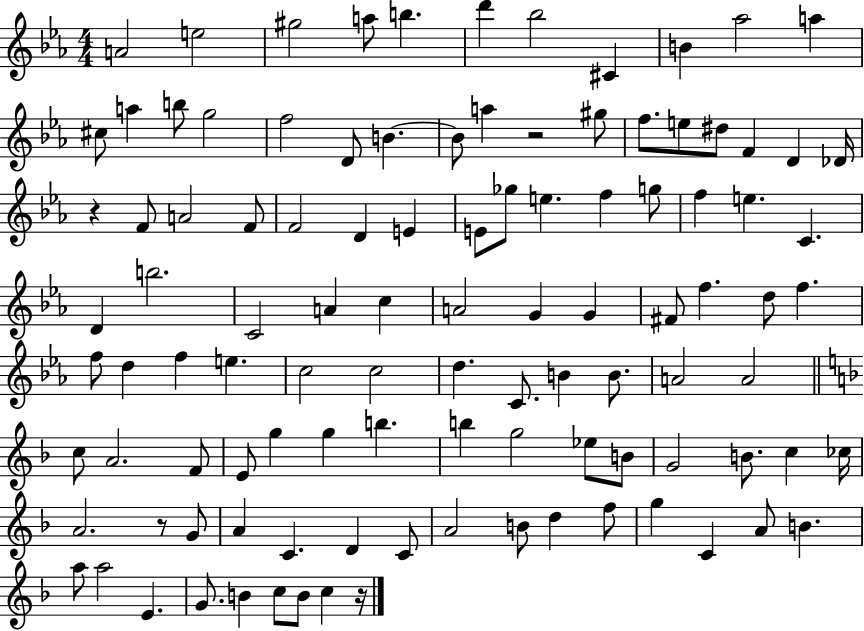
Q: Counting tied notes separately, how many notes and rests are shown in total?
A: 106